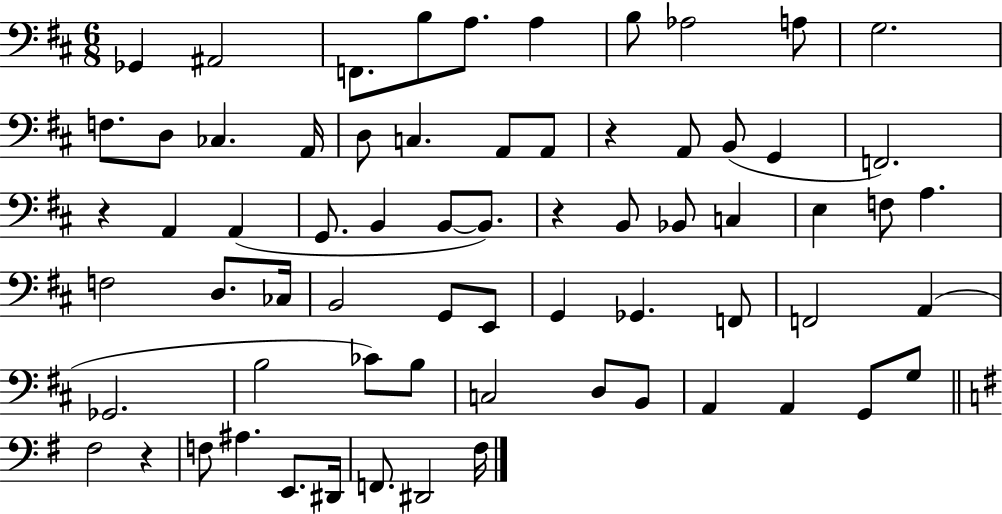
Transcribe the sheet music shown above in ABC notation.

X:1
T:
M:6/8
L:1/8
K:D clef=bass
_G,,2 ^A,,4 | =F,,3/2 B, A,3/2 A,2 | B, _A,4 =A, | G,6 |
=F,3/2 D, _C,3 A,,/2 | D, =C,3 A,, A,, | z2 A,, (B,, G,,2 | =F,,6) |
z2 A,,2 (A,,2 | G,,3/2 B,,2 B,,- B,,3/2) | z2 B,, _B,, =C,2 | E,2 =F, A,3 |
=F,4 D,3/2 _C,/2 | B,,4 G,, E,, | G,,2 _G,,3 =F,, | =F,,4 (A,,2 |
_G,,6 | B,4 _C) B, | =C,4 D, B,, | A,,2 A,,2 G,, G, ||
K:G clef=bass
F,4 z2 | =F, ^A,3 E,,3/2 ^D,,/2 | =F,,3/2 ^D,,4 ^F,/2 |]